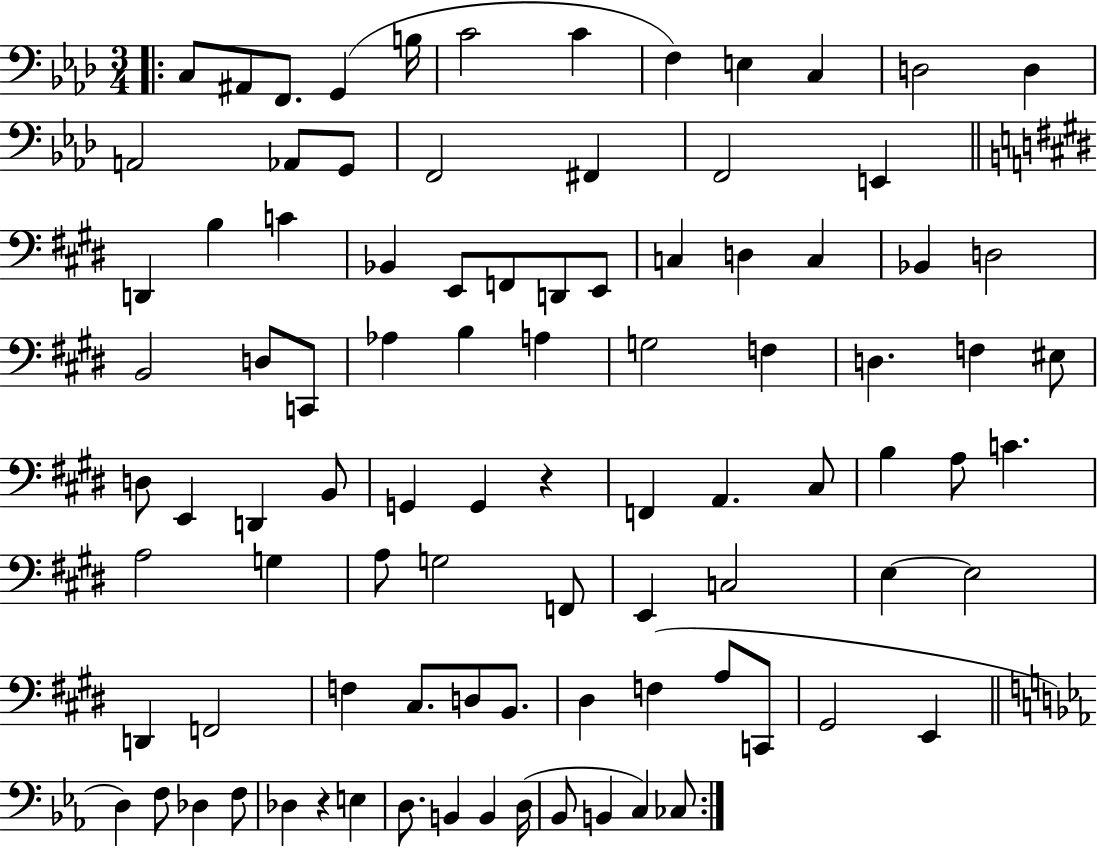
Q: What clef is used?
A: bass